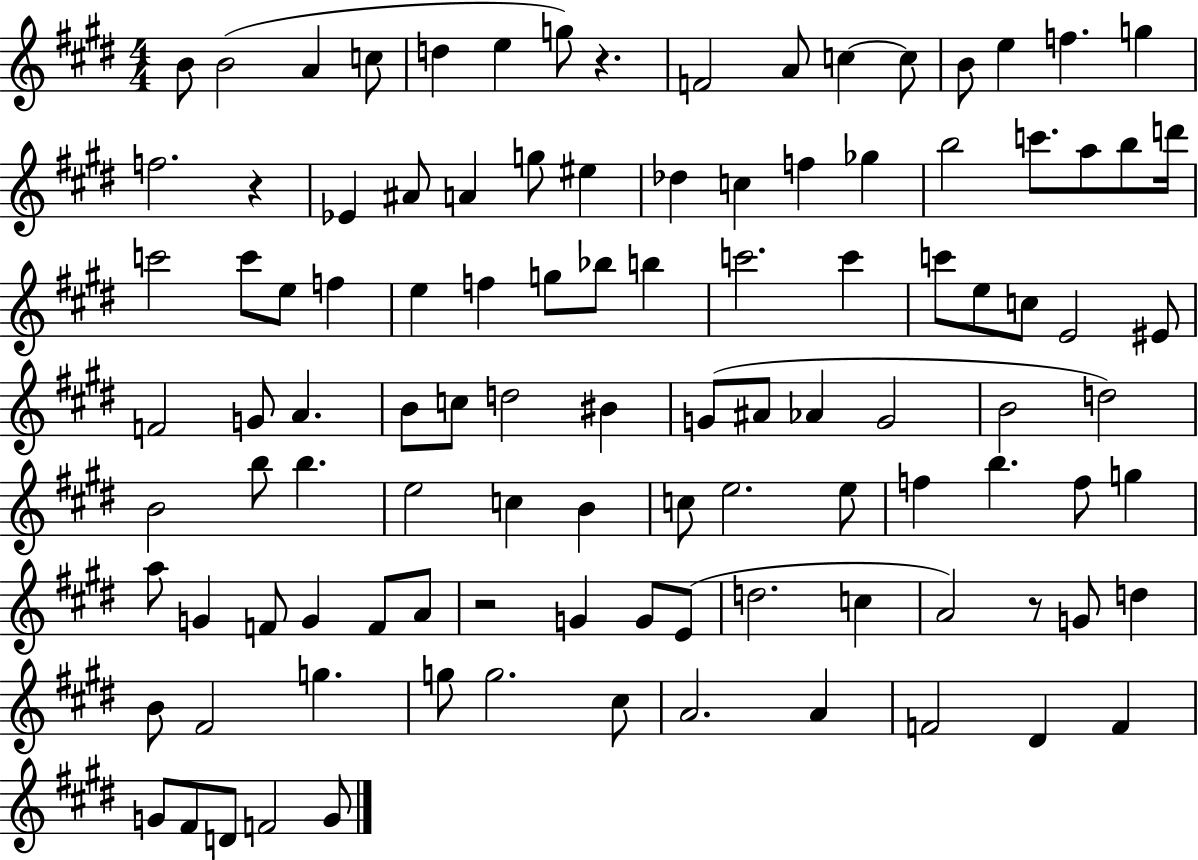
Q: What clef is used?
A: treble